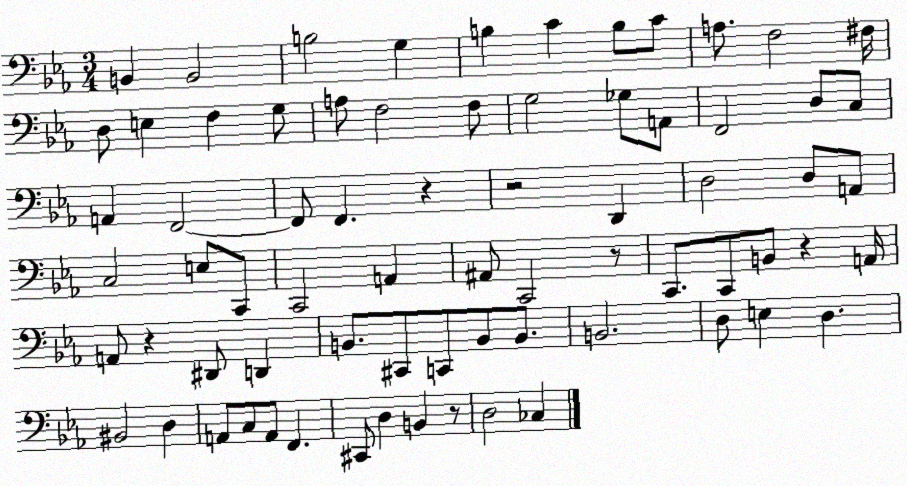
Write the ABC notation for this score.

X:1
T:
M:3/4
L:1/8
K:Eb clef=bass
=B,,2 =B,,4 | =B,4 G,2 | =B,2 C2 =B, C | =A,3/2 F,4 ^F,/2 |
D, =E,2 F,2 G, | =A, F,4 F, | G,4 _G, =A,, | F,,4 D, C, |
=A,,2 F,,4- | F,, F,,3 z2 | z4 D,,2 | D,4 D, =A,, |
C,4 =E, C,, | C,,4 =A,,2 | ^A,, C,,4 z | C,,3/2 C,, =B,, z2 =A,,/2 |
=A,, z2 ^D,, =D,,2 | =B,,3/2 ^C,, =C,, =B,, =B,,3/2 | =B,,6 | D, =E,2 D,3 |
^B,,4 D,2 | =A,, C, =A,, F,,3 | ^C,, D,2 =B,,2 z | D,4 _C,2 |]